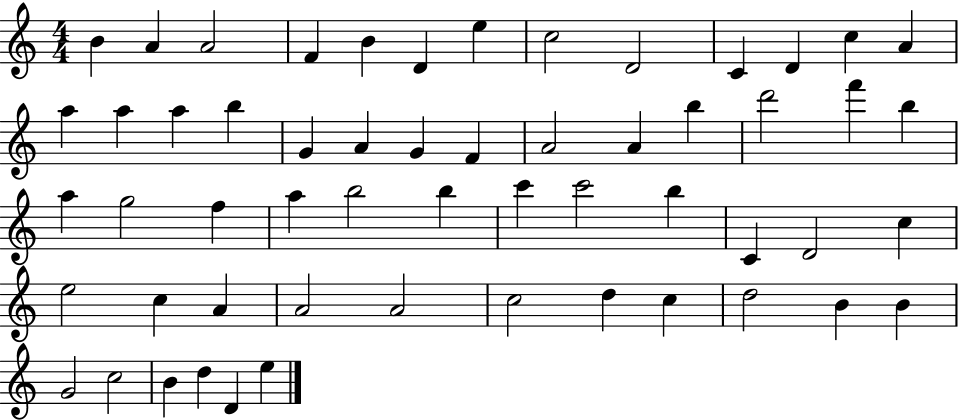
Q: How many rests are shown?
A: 0